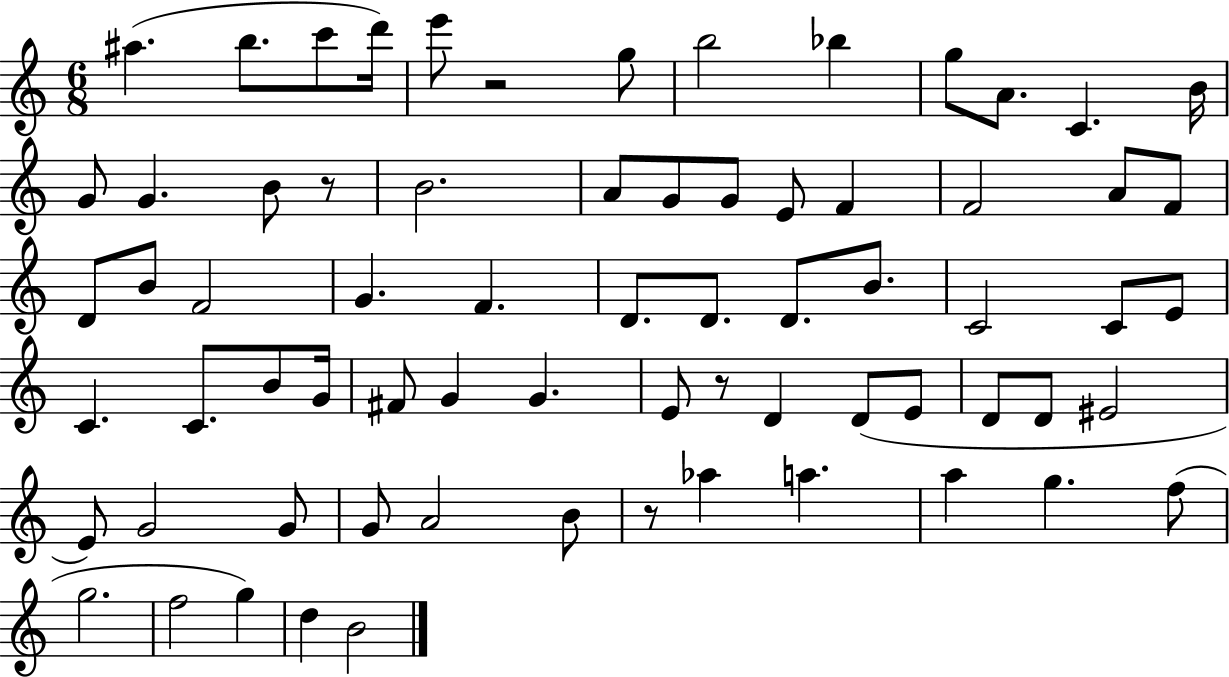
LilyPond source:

{
  \clef treble
  \numericTimeSignature
  \time 6/8
  \key c \major
  ais''4.( b''8. c'''8 d'''16) | e'''8 r2 g''8 | b''2 bes''4 | g''8 a'8. c'4. b'16 | \break g'8 g'4. b'8 r8 | b'2. | a'8 g'8 g'8 e'8 f'4 | f'2 a'8 f'8 | \break d'8 b'8 f'2 | g'4. f'4. | d'8. d'8. d'8. b'8. | c'2 c'8 e'8 | \break c'4. c'8. b'8 g'16 | fis'8 g'4 g'4. | e'8 r8 d'4 d'8( e'8 | d'8 d'8 eis'2 | \break e'8) g'2 g'8 | g'8 a'2 b'8 | r8 aes''4 a''4. | a''4 g''4. f''8( | \break g''2. | f''2 g''4) | d''4 b'2 | \bar "|."
}